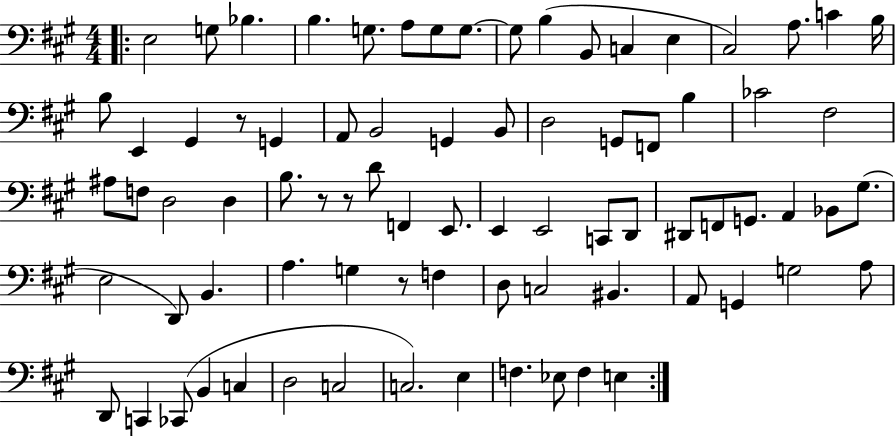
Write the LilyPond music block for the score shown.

{
  \clef bass
  \numericTimeSignature
  \time 4/4
  \key a \major
  \repeat volta 2 { \bar ".|:" e2 g8 bes4. | b4. g8. a8 g8 g8.~ | g8 b4( b,8 c4 e4 | cis2) a8. c'4 b16 | \break b8 e,4 gis,4 r8 g,4 | a,8 b,2 g,4 b,8 | d2 g,8 f,8 b4 | ces'2 fis2 | \break ais8 f8 d2 d4 | b8. r8 r8 d'8 f,4 e,8. | e,4 e,2 c,8 d,8 | dis,8 f,8 g,8. a,4 bes,8 gis8.( | \break e2 d,8) b,4. | a4. g4 r8 f4 | d8 c2 bis,4. | a,8 g,4 g2 a8 | \break d,8 c,4 ces,8( b,4 c4 | d2 c2 | c2.) e4 | f4. ees8 f4 e4 | \break }
}